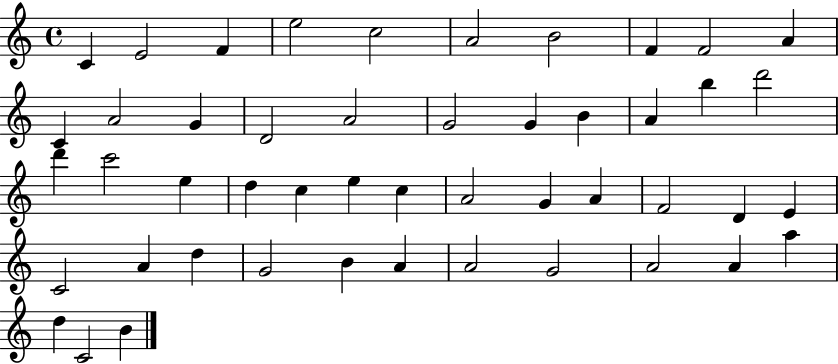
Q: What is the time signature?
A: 4/4